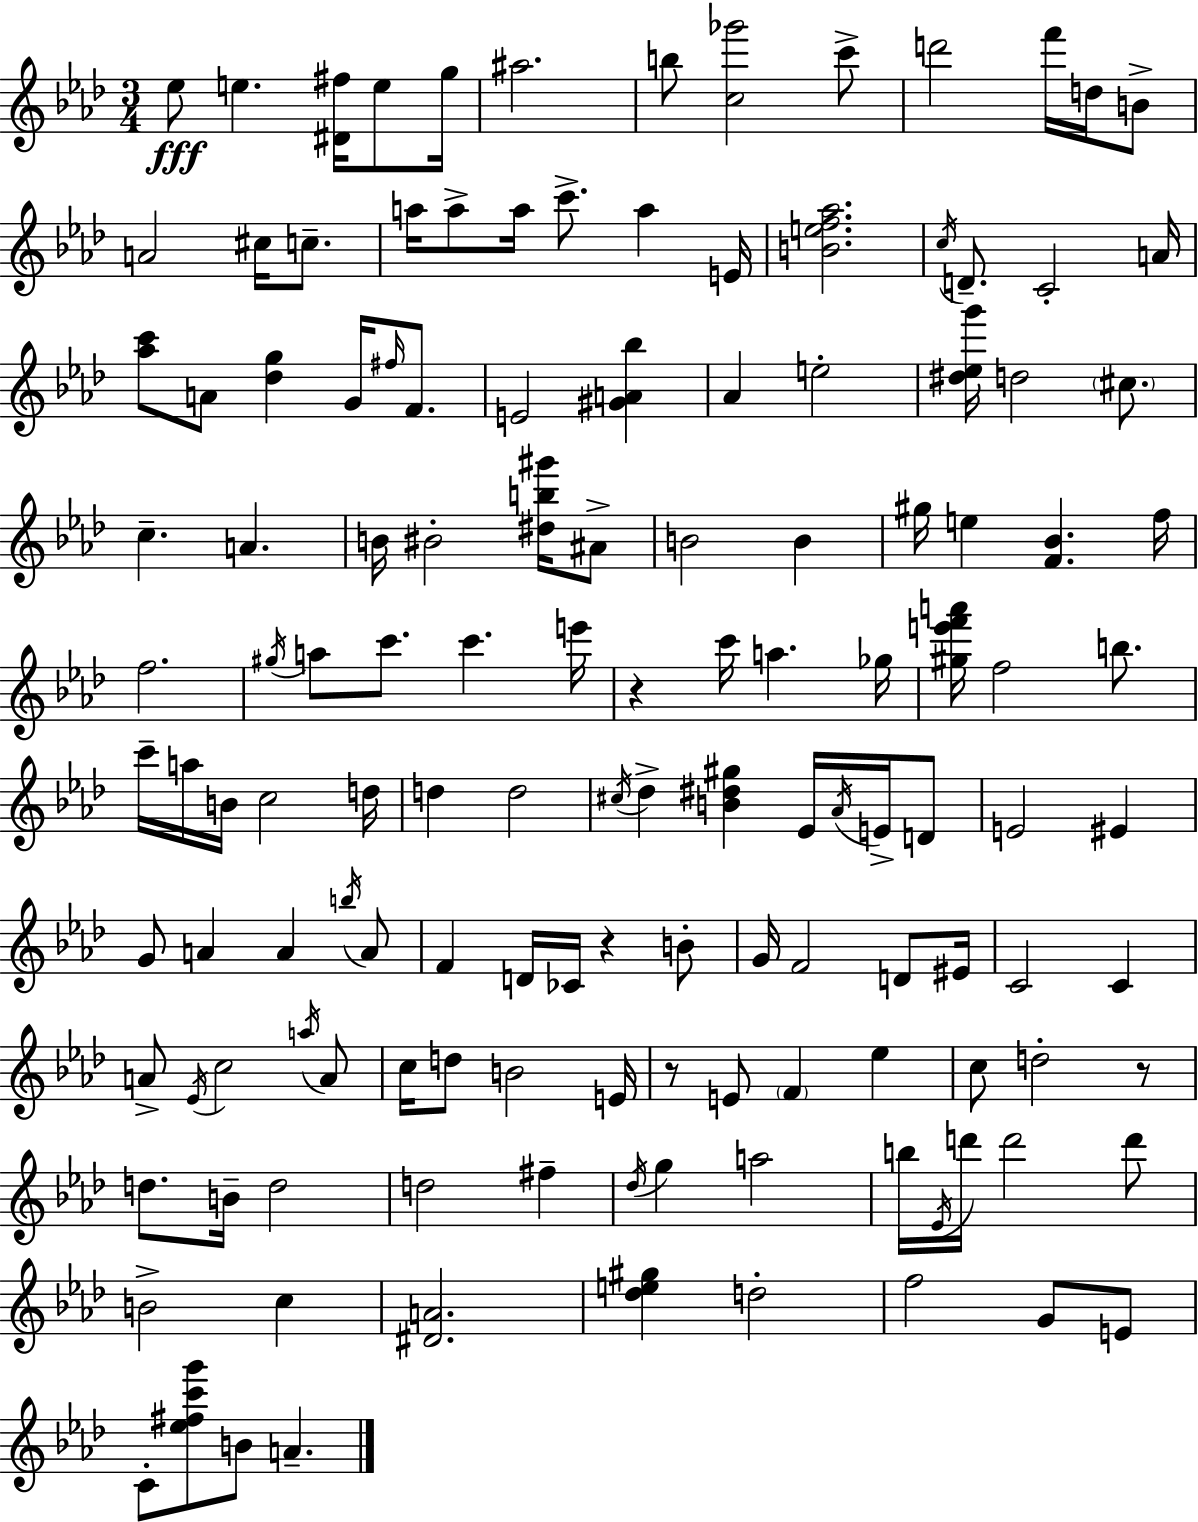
X:1
T:
M:3/4
L:1/8
K:Fm
!fff!e =e3 [^D^f]/2 =e g/2 | ^a6 | =b [c_g']4 !accent!c' | =d'4 f'/2 =d/2 !accent!=B |
=A4 ^c/2 !tenuto!=c3/2 | =a/2 !accent!=a =a/2 !accent!c'3/2 =a2 =E/2 | [=B=efa]6 | {/c/2} !tenuto!=D3/2 .C4 =A/2 |
[ac'] =A [dg]2 G/2 {^f/2} =F3/2 | =E4 [^G=Ab]2 | A2 .=e4 | [^deg']/2 =d4 ^c3/2 |
!tenuto!c3 =A3 | =B/2 .^B4 [^d=b^g']/2 !accent!^A | =B4 =B2 | ^g/2 =e2 [FB]3 f/2 |
f6 | {/^g/2} =a c'3/2 c'3 =e'/2 | z2 c'/2 =a3 _g/2 | [^g=e'f'=a']/2 f4 =b3/2 |
!tenuto!c'/2 =a/2 =B/2 c4 =d/2 | =d2 =d4 | {/^c/2} !accent!d2 [=B^d^g]2 E/2 {/A/2} !accent!=E/2 =D | =E4 ^E2 |
G =A2 =A2 {/=b/2} =A | F2 =D/2 _C/2 z2 .=B | G/2 F4 =D ^E/2 | C4 C2 |
!accent!=A {/E/2} c4 {/=a/2} =A | c/2 =d =B4 =E/2 | z =E F2 _e2 | c .=d4 z |
=d3/2 !tenuto!=B/2 =d4 | =d4 !tenuto!^f2 | {/d/2} g2 =a4 | =b/2 {/E/2} =d'/2 =d'4 =d' |
!accent!=B4 c2 | [^D=A]6 | [d=e^g]2 .=d4 | f4 G =E |
.C [e^fc'g'] =B !tenuto!=A3 |]